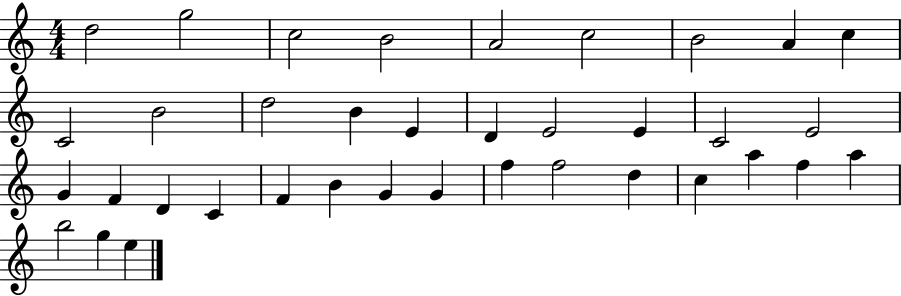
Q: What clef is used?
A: treble